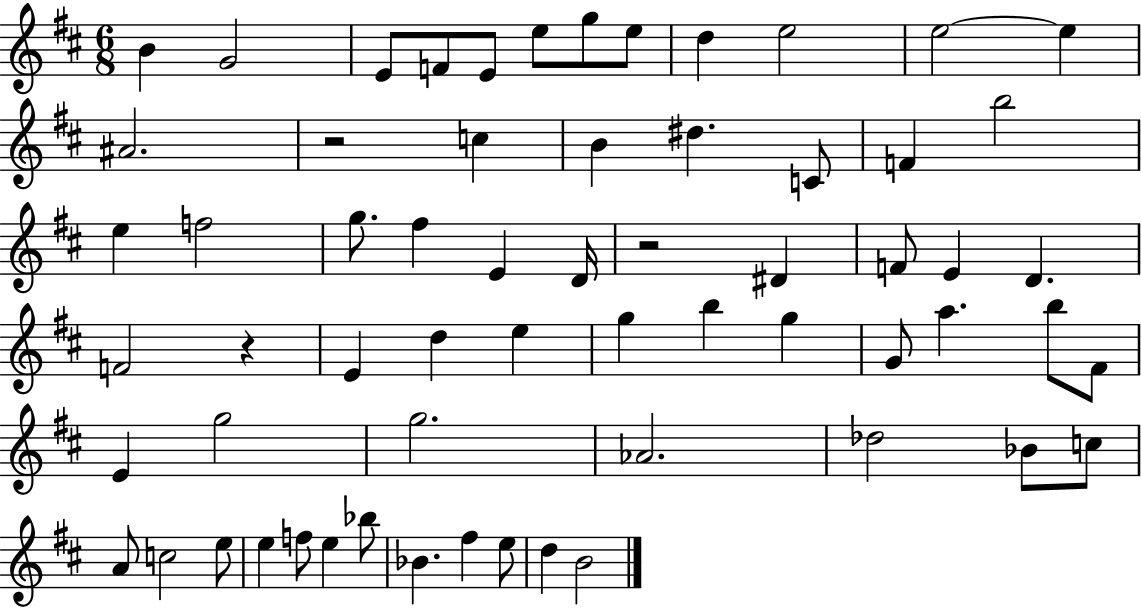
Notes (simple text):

B4/q G4/h E4/e F4/e E4/e E5/e G5/e E5/e D5/q E5/h E5/h E5/q A#4/h. R/h C5/q B4/q D#5/q. C4/e F4/q B5/h E5/q F5/h G5/e. F#5/q E4/q D4/s R/h D#4/q F4/e E4/q D4/q. F4/h R/q E4/q D5/q E5/q G5/q B5/q G5/q G4/e A5/q. B5/e F#4/e E4/q G5/h G5/h. Ab4/h. Db5/h Bb4/e C5/e A4/e C5/h E5/e E5/q F5/e E5/q Bb5/e Bb4/q. F#5/q E5/e D5/q B4/h